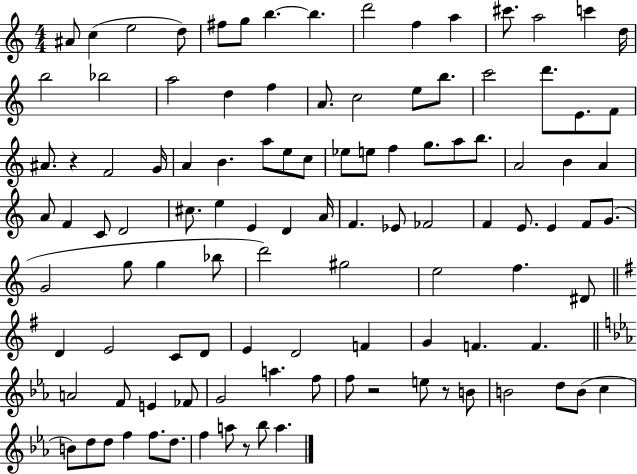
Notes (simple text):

A#4/e C5/q E5/h D5/e F#5/e G5/e B5/q. B5/q. D6/h F5/q A5/q C#6/e. A5/h C6/q D5/s B5/h Bb5/h A5/h D5/q F5/q A4/e. C5/h E5/e B5/e. C6/h D6/e. E4/e. F4/e A#4/e. R/q F4/h G4/s A4/q B4/q. A5/e E5/e C5/e Eb5/e E5/e F5/q G5/e. A5/e B5/e. A4/h B4/q A4/q A4/e F4/q C4/e D4/h C#5/e. E5/q E4/q D4/q A4/s F4/q. Eb4/e Fb4/h F4/q E4/e. E4/q F4/e G4/e. G4/h G5/e G5/q Bb5/e D6/h G#5/h E5/h F5/q. D#4/e D4/q E4/h C4/e D4/e E4/q D4/h F4/q G4/q F4/q. F4/q. A4/h F4/e E4/q Fb4/e G4/h A5/q. F5/e F5/e R/h E5/e R/e B4/e B4/h D5/e B4/e C5/q B4/e D5/e D5/e F5/q F5/e. D5/e. F5/q A5/e R/e Bb5/e A5/q.